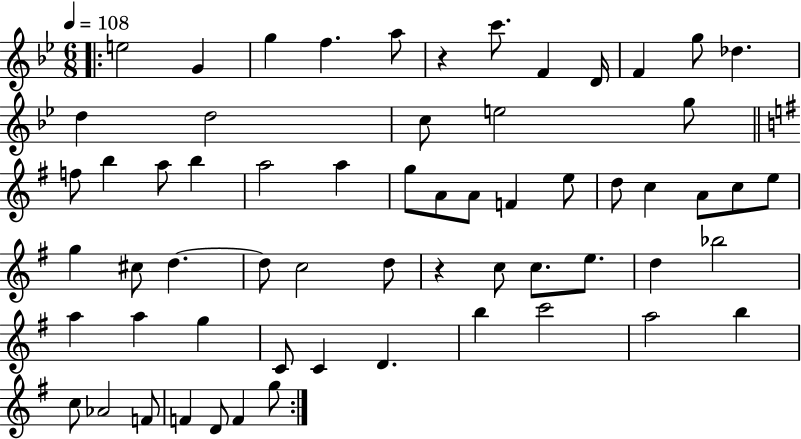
{
  \clef treble
  \numericTimeSignature
  \time 6/8
  \key bes \major
  \tempo 4 = 108
  \repeat volta 2 { \bar ".|:" e''2 g'4 | g''4 f''4. a''8 | r4 c'''8. f'4 d'16 | f'4 g''8 des''4. | \break d''4 d''2 | c''8 e''2 g''8 | \bar "||" \break \key e \minor f''8 b''4 a''8 b''4 | a''2 a''4 | g''8 a'8 a'8 f'4 e''8 | d''8 c''4 a'8 c''8 e''8 | \break g''4 cis''8 d''4.~ | d''8 c''2 d''8 | r4 c''8 c''8. e''8. | d''4 bes''2 | \break a''4 a''4 g''4 | c'8 c'4 d'4. | b''4 c'''2 | a''2 b''4 | \break c''8 aes'2 f'8 | f'4 d'8 f'4 g''8 | }
}